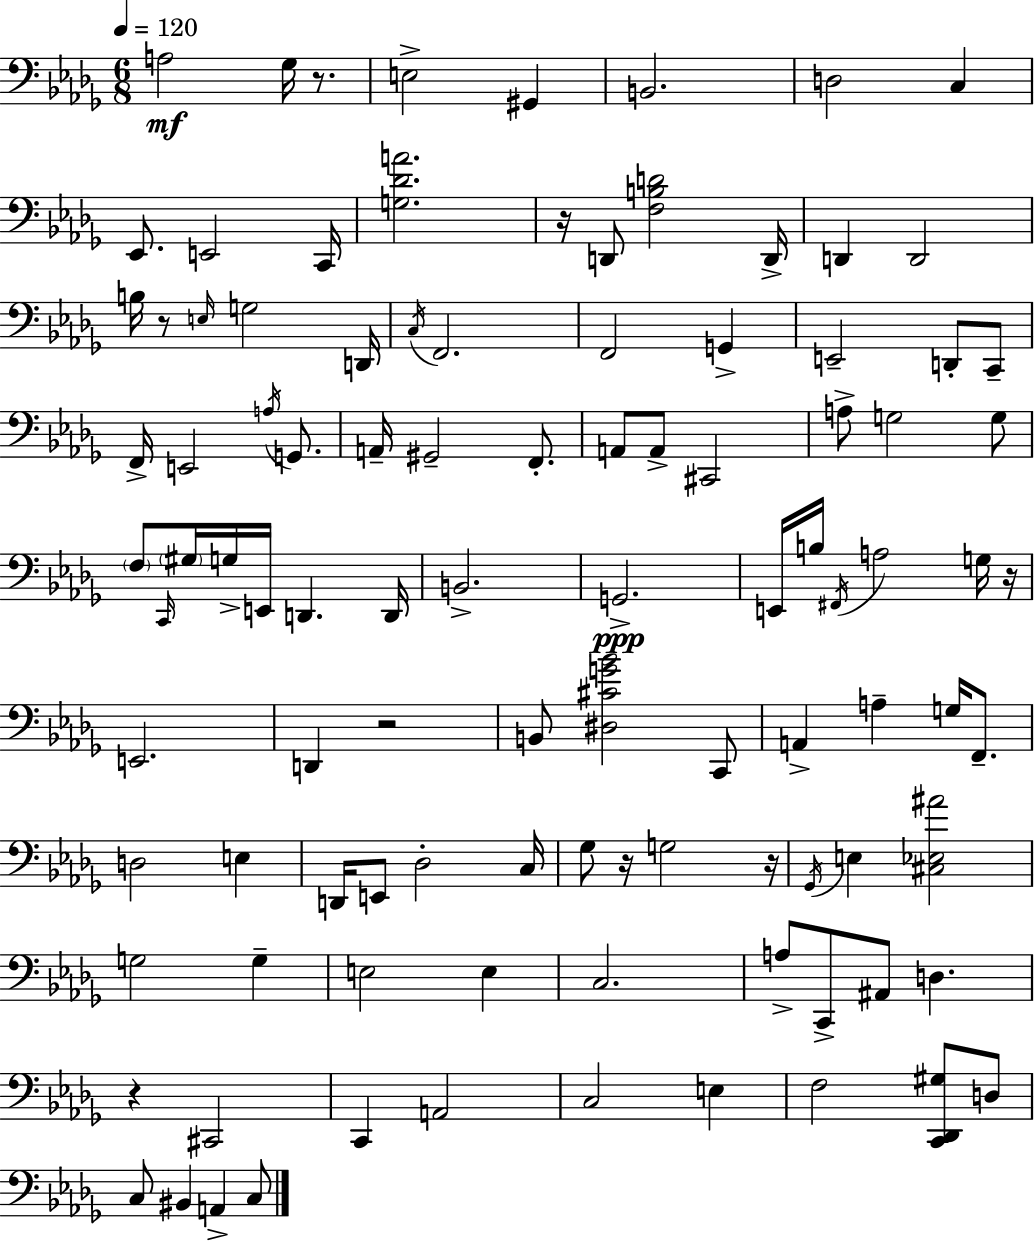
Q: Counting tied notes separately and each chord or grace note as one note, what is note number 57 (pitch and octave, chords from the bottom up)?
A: B2